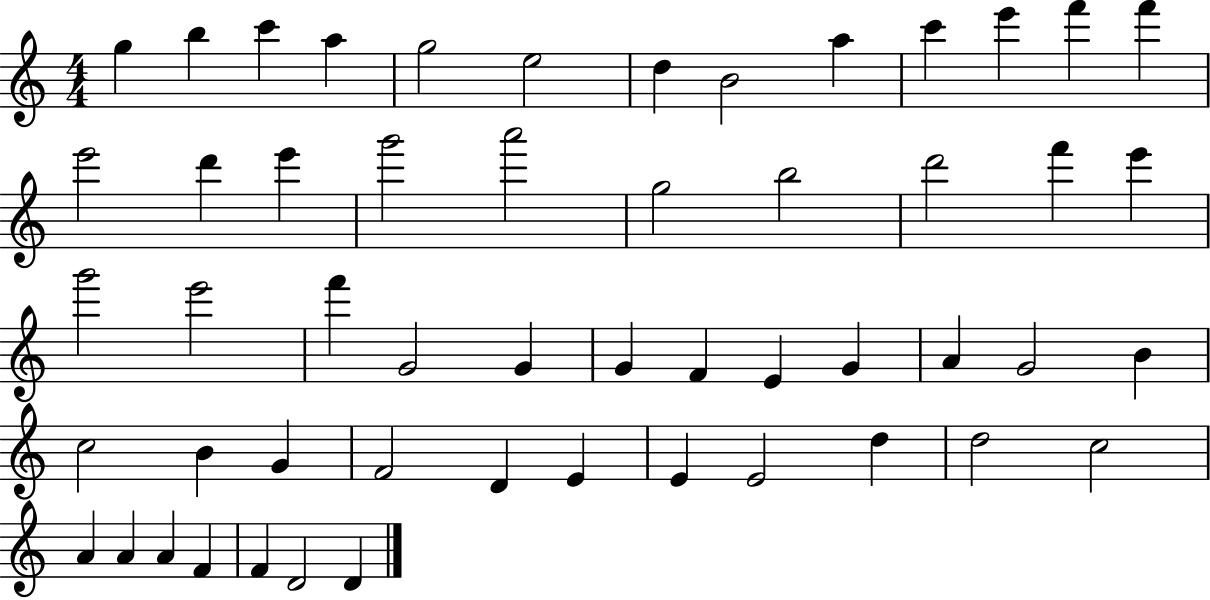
{
  \clef treble
  \numericTimeSignature
  \time 4/4
  \key c \major
  g''4 b''4 c'''4 a''4 | g''2 e''2 | d''4 b'2 a''4 | c'''4 e'''4 f'''4 f'''4 | \break e'''2 d'''4 e'''4 | g'''2 a'''2 | g''2 b''2 | d'''2 f'''4 e'''4 | \break g'''2 e'''2 | f'''4 g'2 g'4 | g'4 f'4 e'4 g'4 | a'4 g'2 b'4 | \break c''2 b'4 g'4 | f'2 d'4 e'4 | e'4 e'2 d''4 | d''2 c''2 | \break a'4 a'4 a'4 f'4 | f'4 d'2 d'4 | \bar "|."
}